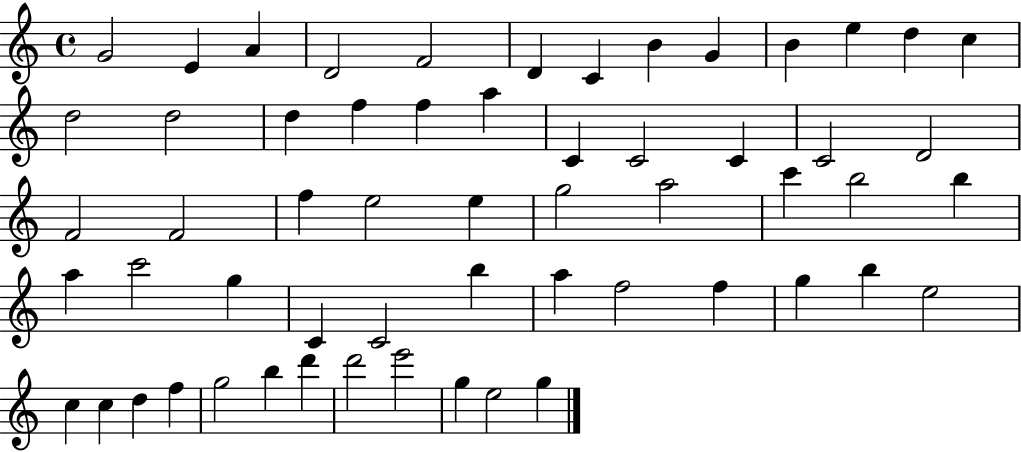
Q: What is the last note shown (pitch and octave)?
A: G5